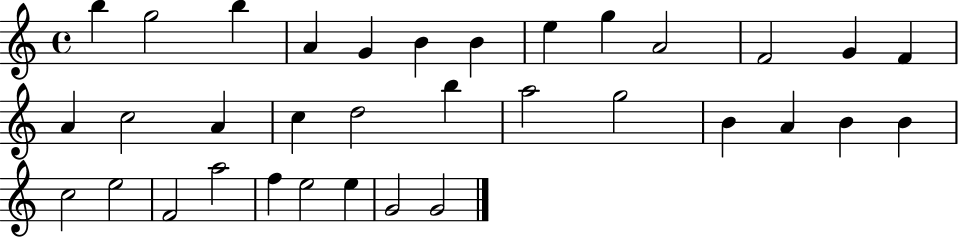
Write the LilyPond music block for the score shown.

{
  \clef treble
  \time 4/4
  \defaultTimeSignature
  \key c \major
  b''4 g''2 b''4 | a'4 g'4 b'4 b'4 | e''4 g''4 a'2 | f'2 g'4 f'4 | \break a'4 c''2 a'4 | c''4 d''2 b''4 | a''2 g''2 | b'4 a'4 b'4 b'4 | \break c''2 e''2 | f'2 a''2 | f''4 e''2 e''4 | g'2 g'2 | \break \bar "|."
}